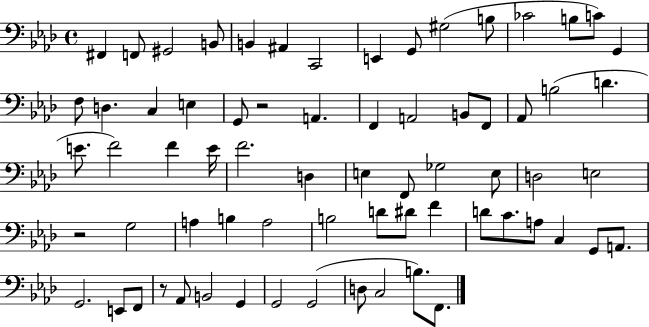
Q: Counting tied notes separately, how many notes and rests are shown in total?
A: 69